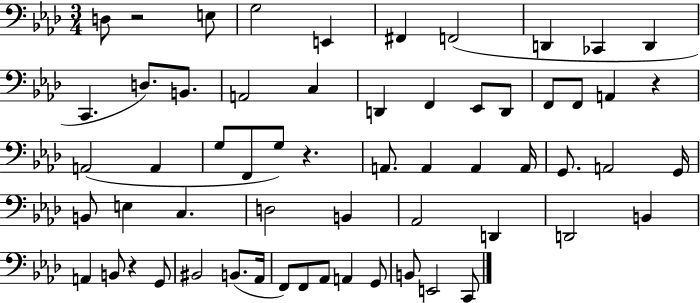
{
  \clef bass
  \numericTimeSignature
  \time 3/4
  \key aes \major
  d8 r2 e8 | g2 e,4 | fis,4 f,2( | d,4 ces,4 d,4 | \break c,4. d8.) b,8. | a,2 c4 | d,4 f,4 ees,8 d,8 | f,8 f,8 a,4 r4 | \break a,2( a,4 | g8 f,8 g8) r4. | a,8. a,4 a,4 a,16 | g,8. a,2 g,16 | \break b,8 e4 c4. | d2 b,4 | aes,2 d,4 | d,2 b,4 | \break a,4 b,8 r4 g,8 | bis,2 b,8.( aes,16 | f,8) f,8 aes,8 a,4 g,8 | b,8 e,2 c,8 | \break \bar "|."
}